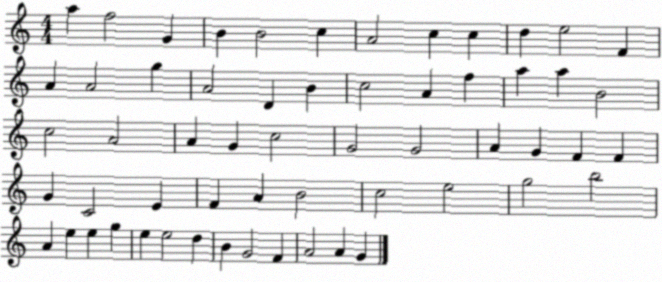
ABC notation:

X:1
T:
M:4/4
L:1/8
K:C
a2 f4 G2 | B2 B4 c2 | A4 c2 c2 | d2 e4 F2 |
A2 A4 g2 | A4 D2 B2 | c4 A2 f2 | a2 a2 B4 |
c4 A4 | A2 G2 c4 | G4 G4 | A2 G2 F2 F2 |
G2 C4 E2 | F2 A2 B4 | c4 e4 | g4 b4 |
A2 e2 e2 g2 | e2 e4 d2 | B2 G4 F2 | A4 A2 G2 |]